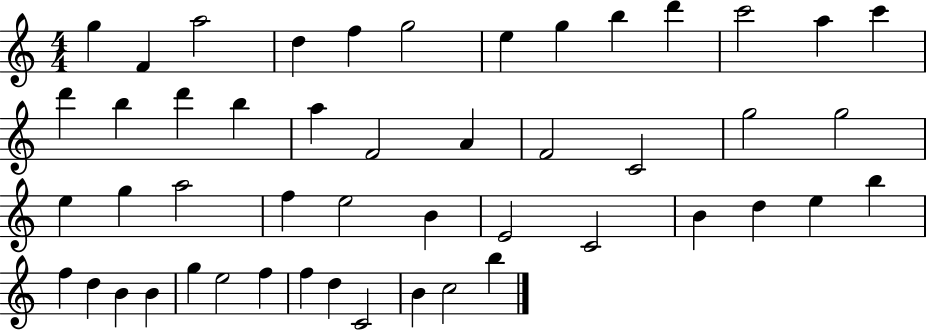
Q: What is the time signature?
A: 4/4